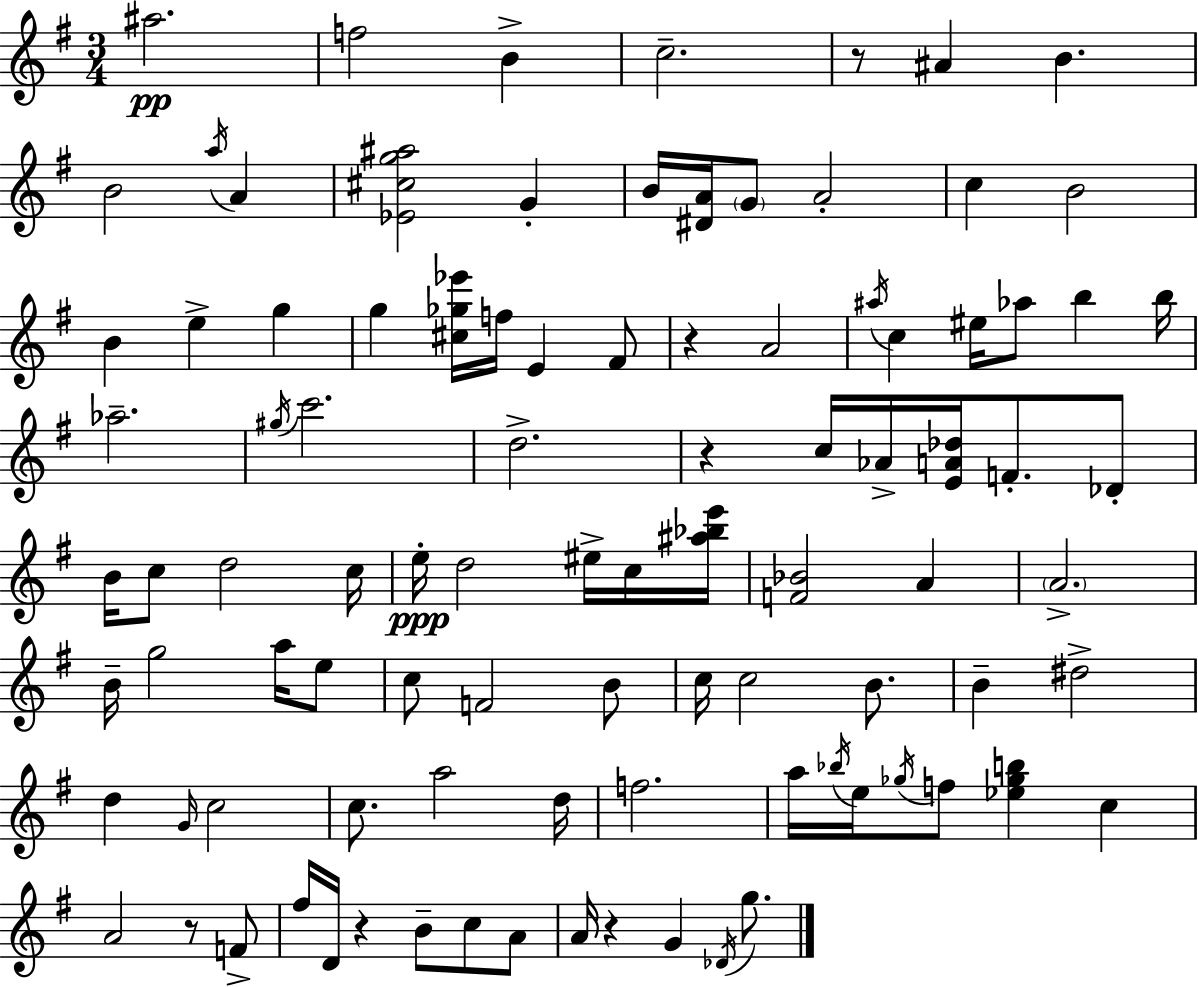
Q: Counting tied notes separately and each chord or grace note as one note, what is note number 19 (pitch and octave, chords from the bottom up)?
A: E5